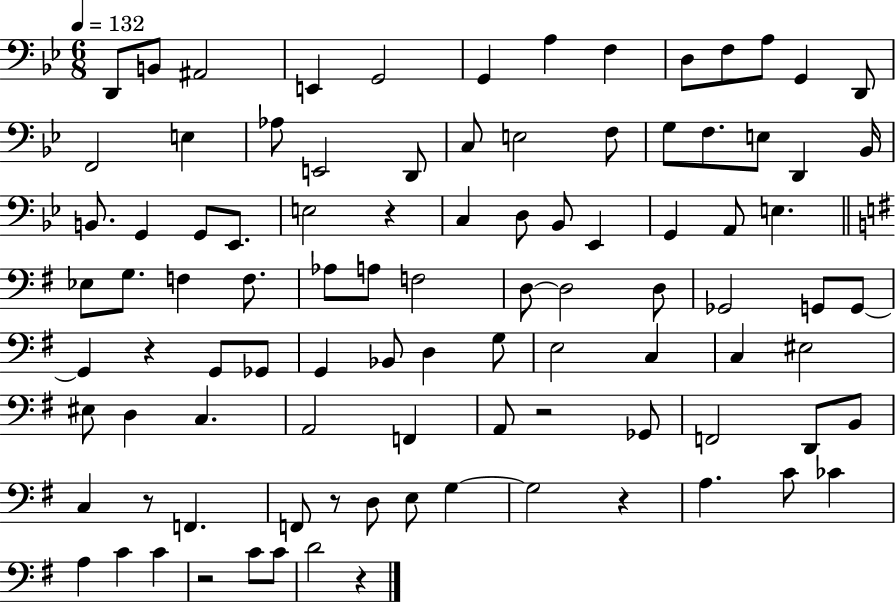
X:1
T:
M:6/8
L:1/8
Q:1/4=132
K:Bb clef=bass
D,, =B,, ^A,,4 | =E,,2 G,,4 | G,,2 A,2 F,2 | D, F, A, G,,2 D,, |
F,,4 =E,2 | _A, =E,,4 D,, | C, =E,4 F, | G, F,3/2 =E, D,,2 B,,/2 |
=B,,3/2 G,,2 G,, E,,3/2 | =E,4 z2 | C,2 D, B,, E,,2 | G,,2 A,, =E,3 ||
K:G clef=bass
_E, G,3/2 =F,2 =F,3/2 | _A, =A, =F,4 | D,- D,4 D, | _G,,4 =G,, =G,,- |
G,,2 z2 G,, _G,, | G,,2 _B,, D,2 G, | E,4 C,2 | C,2 ^E,4 |
^E, D,2 C,3 | A,,4 =F,,2 | A,, z4 _G,, | =F,,4 D,, B,, |
C,2 z =F,,3 | =F,, z D, E, G,2- | G,4 z2 | A,3 C _C2 |
A,2 C2 C2 | z4 C C | D4 z2 |]